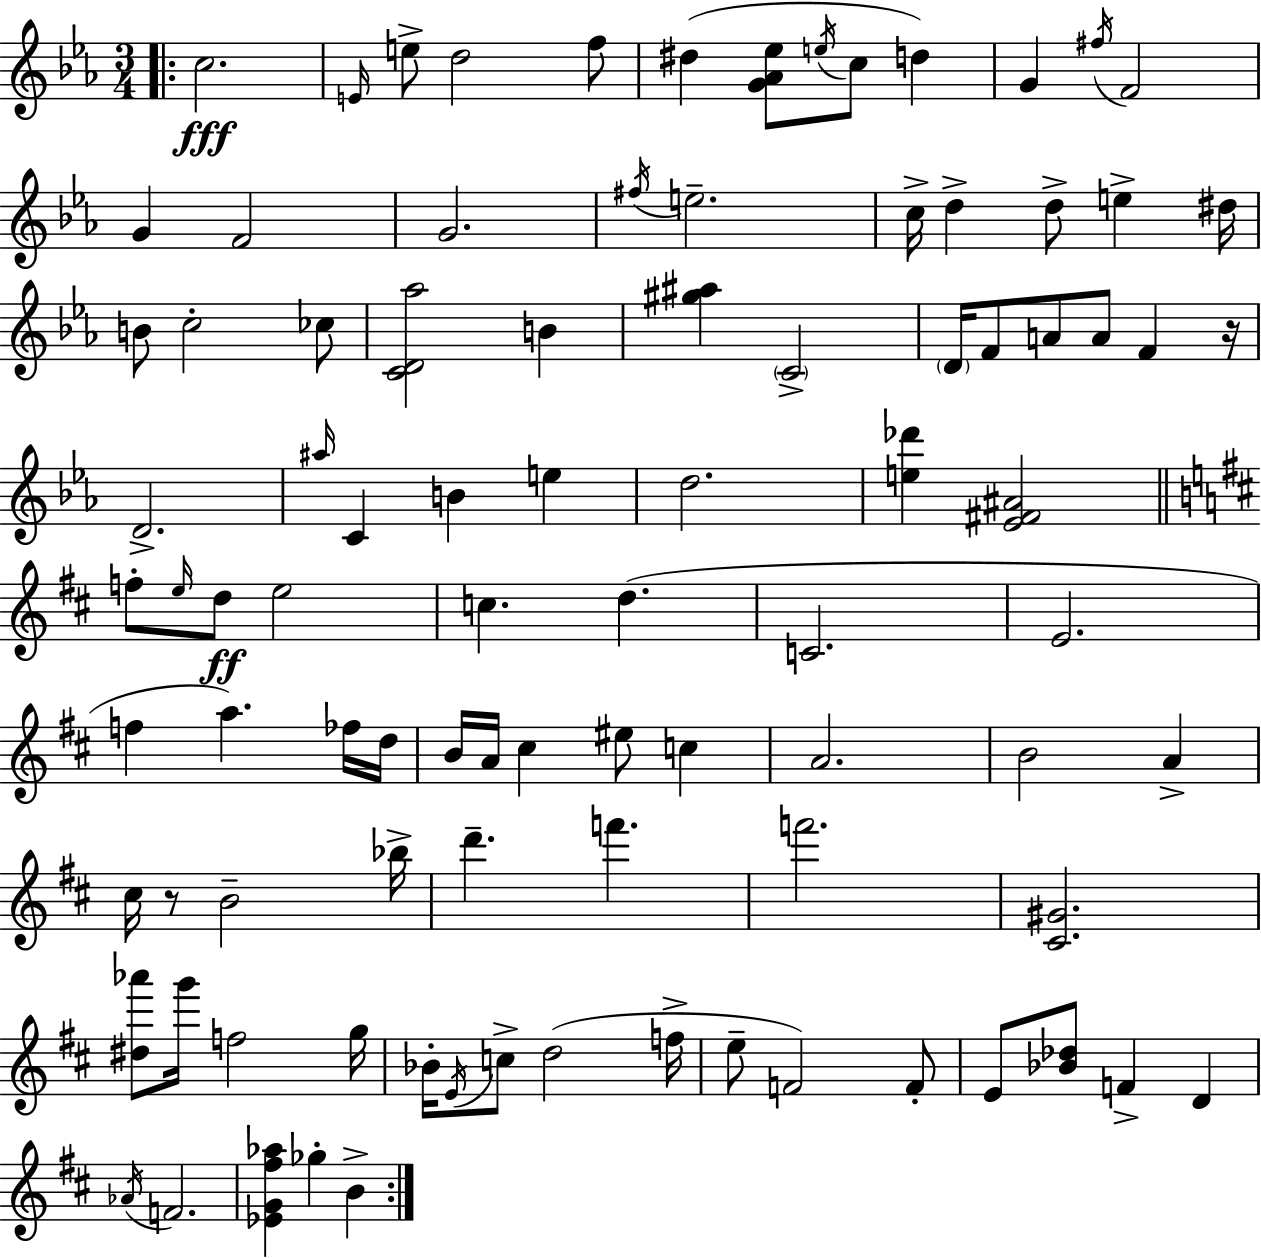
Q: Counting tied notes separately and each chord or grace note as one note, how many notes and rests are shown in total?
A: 93